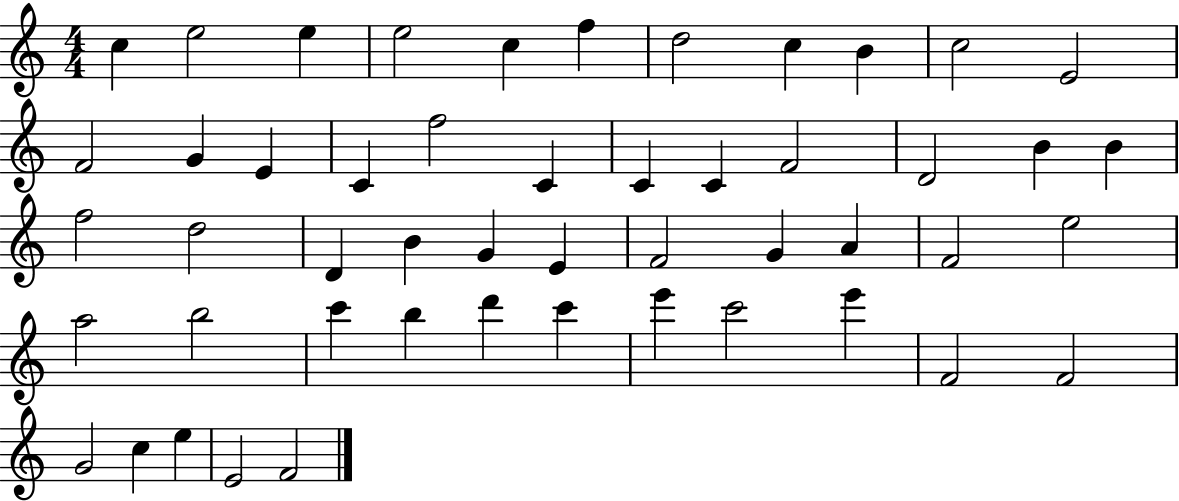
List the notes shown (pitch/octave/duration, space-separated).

C5/q E5/h E5/q E5/h C5/q F5/q D5/h C5/q B4/q C5/h E4/h F4/h G4/q E4/q C4/q F5/h C4/q C4/q C4/q F4/h D4/h B4/q B4/q F5/h D5/h D4/q B4/q G4/q E4/q F4/h G4/q A4/q F4/h E5/h A5/h B5/h C6/q B5/q D6/q C6/q E6/q C6/h E6/q F4/h F4/h G4/h C5/q E5/q E4/h F4/h